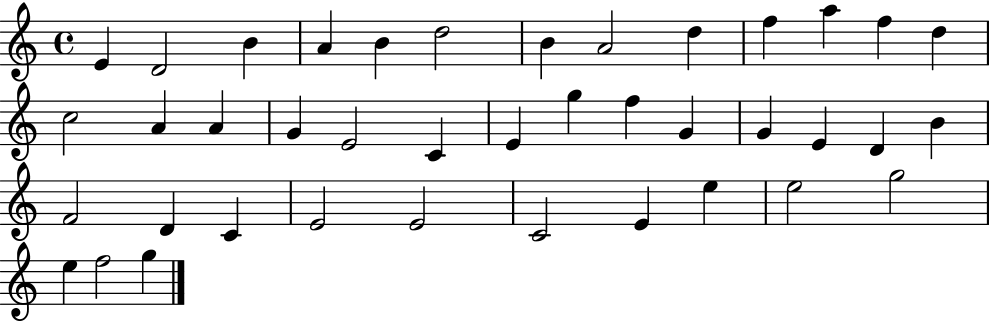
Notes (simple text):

E4/q D4/h B4/q A4/q B4/q D5/h B4/q A4/h D5/q F5/q A5/q F5/q D5/q C5/h A4/q A4/q G4/q E4/h C4/q E4/q G5/q F5/q G4/q G4/q E4/q D4/q B4/q F4/h D4/q C4/q E4/h E4/h C4/h E4/q E5/q E5/h G5/h E5/q F5/h G5/q